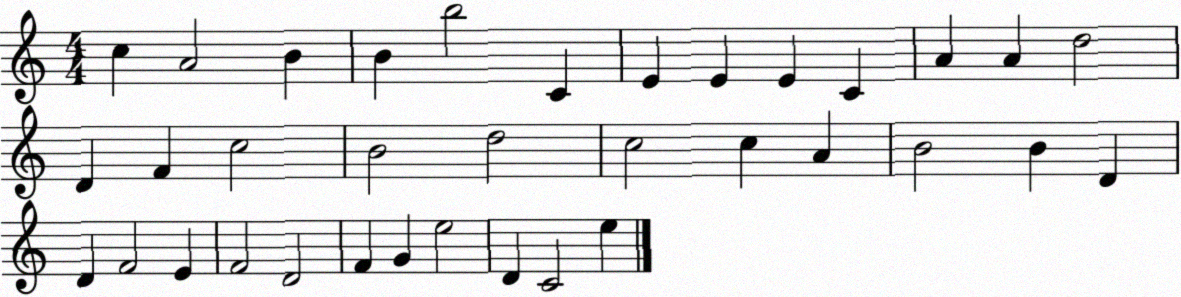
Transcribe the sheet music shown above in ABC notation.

X:1
T:
M:4/4
L:1/8
K:C
c2 A4 B2 | B2 b4 C2 | E2 E2 E2 C2 | A2 A2 d4 |
D2 F2 c4 | B4 d4 | c4 c2 A2 | B4 B2 D2 |
D2 F4 E2 | F4 D4 | F2 G2 e4 | D2 C4 e2 |]